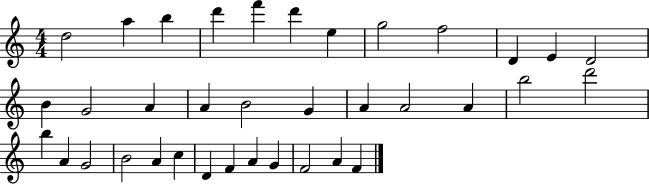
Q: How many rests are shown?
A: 0